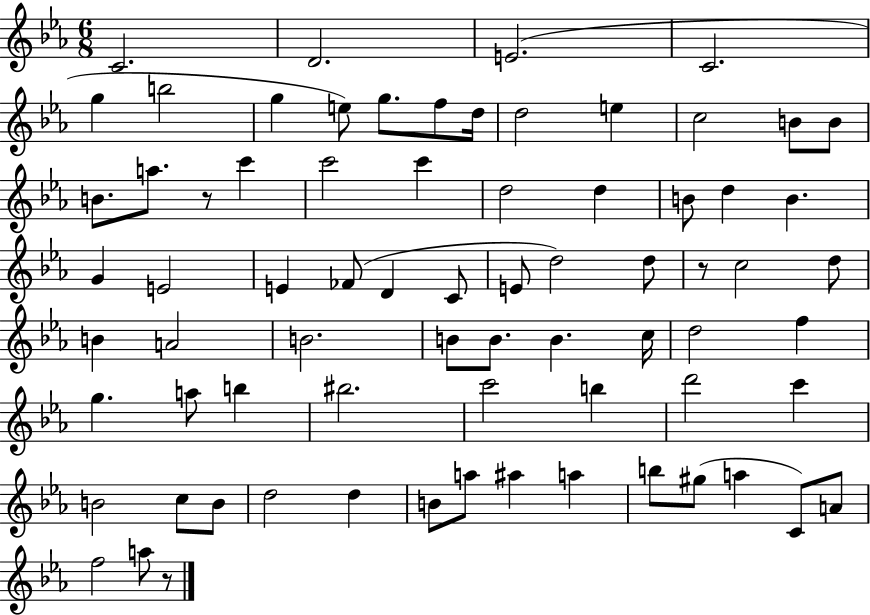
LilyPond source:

{
  \clef treble
  \numericTimeSignature
  \time 6/8
  \key ees \major
  c'2. | d'2. | e'2.( | c'2. | \break g''4 b''2 | g''4 e''8) g''8. f''8 d''16 | d''2 e''4 | c''2 b'8 b'8 | \break b'8. a''8. r8 c'''4 | c'''2 c'''4 | d''2 d''4 | b'8 d''4 b'4. | \break g'4 e'2 | e'4 fes'8( d'4 c'8 | e'8 d''2) d''8 | r8 c''2 d''8 | \break b'4 a'2 | b'2. | b'8 b'8. b'4. c''16 | d''2 f''4 | \break g''4. a''8 b''4 | bis''2. | c'''2 b''4 | d'''2 c'''4 | \break b'2 c''8 b'8 | d''2 d''4 | b'8 a''8 ais''4 a''4 | b''8 gis''8( a''4 c'8) a'8 | \break f''2 a''8 r8 | \bar "|."
}